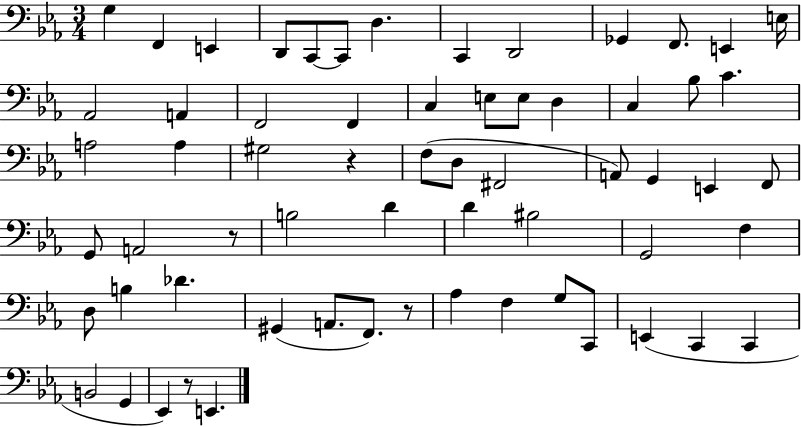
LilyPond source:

{
  \clef bass
  \numericTimeSignature
  \time 3/4
  \key ees \major
  g4 f,4 e,4 | d,8 c,8~ c,8 d4. | c,4 d,2 | ges,4 f,8. e,4 e16 | \break aes,2 a,4 | f,2 f,4 | c4 e8 e8 d4 | c4 bes8 c'4. | \break a2 a4 | gis2 r4 | f8( d8 fis,2 | a,8) g,4 e,4 f,8 | \break g,8 a,2 r8 | b2 d'4 | d'4 bis2 | g,2 f4 | \break d8 b4 des'4. | gis,4( a,8. f,8.) r8 | aes4 f4 g8 c,8 | e,4( c,4 c,4 | \break b,2 g,4 | ees,4) r8 e,4. | \bar "|."
}